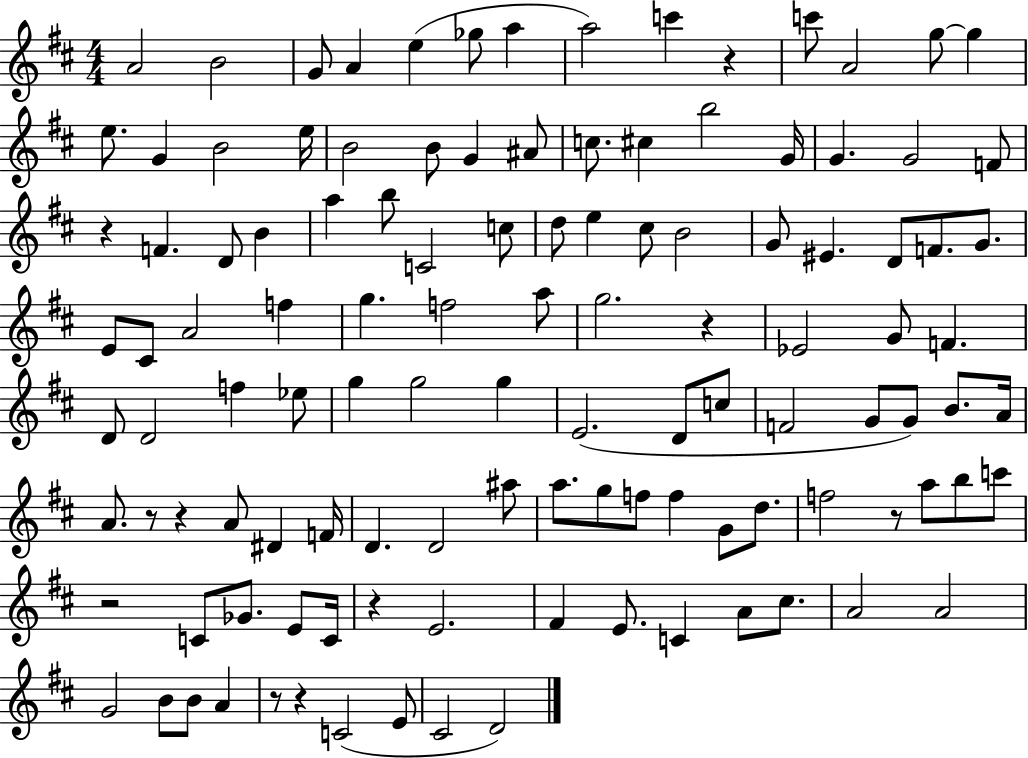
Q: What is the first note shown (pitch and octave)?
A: A4